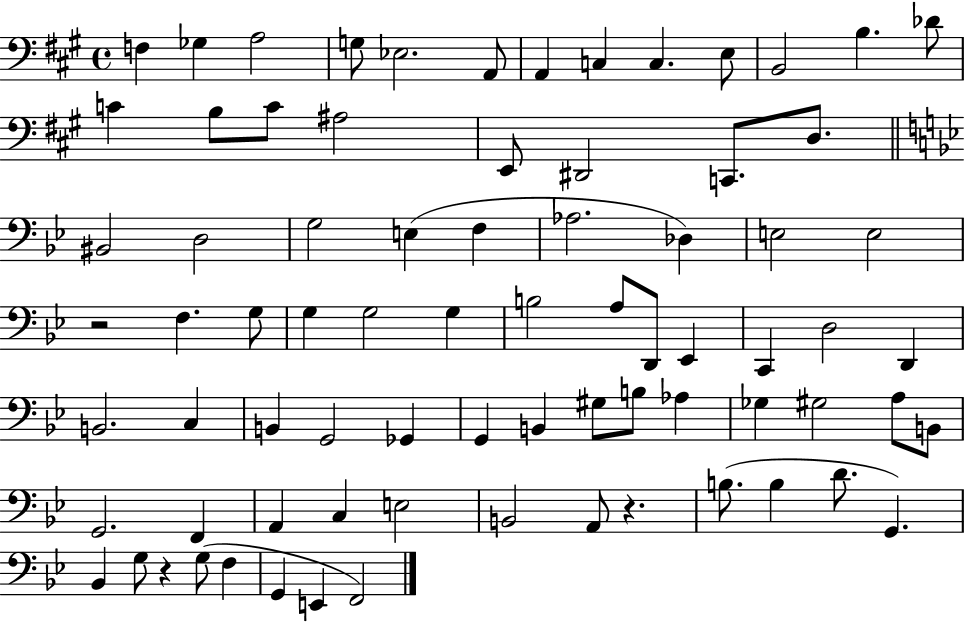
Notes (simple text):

F3/q Gb3/q A3/h G3/e Eb3/h. A2/e A2/q C3/q C3/q. E3/e B2/h B3/q. Db4/e C4/q B3/e C4/e A#3/h E2/e D#2/h C2/e. D3/e. B#2/h D3/h G3/h E3/q F3/q Ab3/h. Db3/q E3/h E3/h R/h F3/q. G3/e G3/q G3/h G3/q B3/h A3/e D2/e Eb2/q C2/q D3/h D2/q B2/h. C3/q B2/q G2/h Gb2/q G2/q B2/q G#3/e B3/e Ab3/q Gb3/q G#3/h A3/e B2/e G2/h. F2/q A2/q C3/q E3/h B2/h A2/e R/q. B3/e. B3/q D4/e. G2/q. Bb2/q G3/e R/q G3/e F3/q G2/q E2/q F2/h